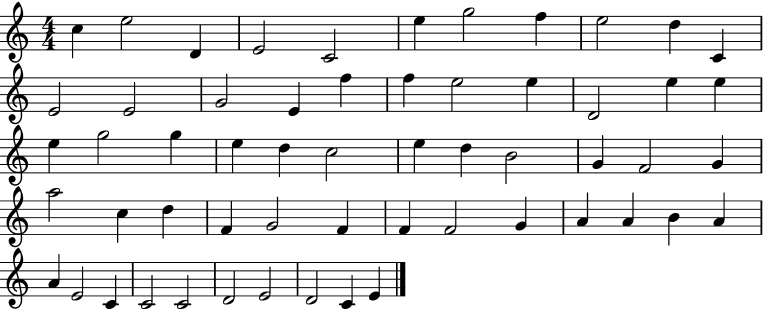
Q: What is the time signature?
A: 4/4